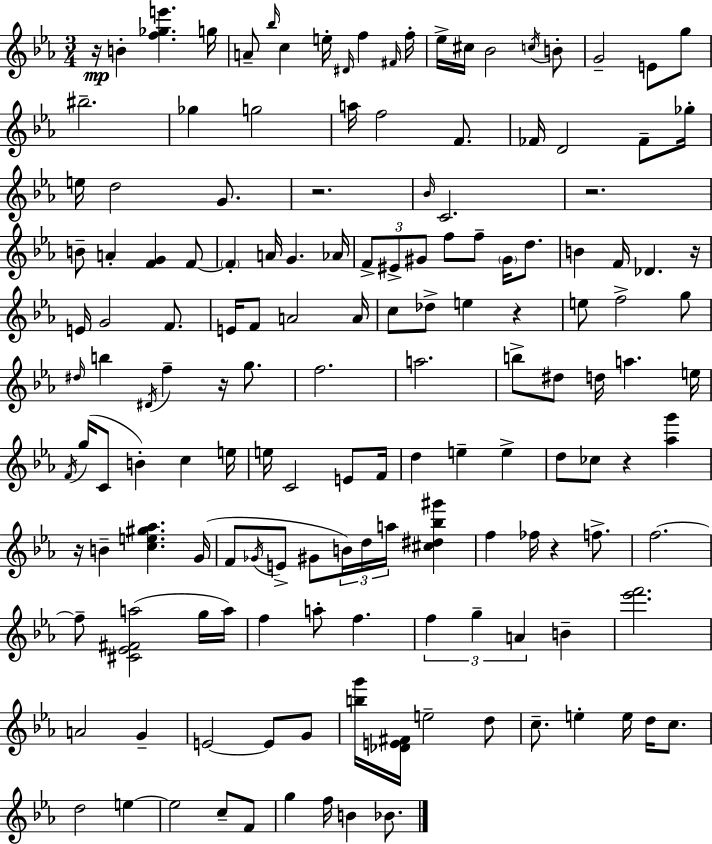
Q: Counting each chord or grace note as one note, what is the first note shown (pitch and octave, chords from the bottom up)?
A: B4